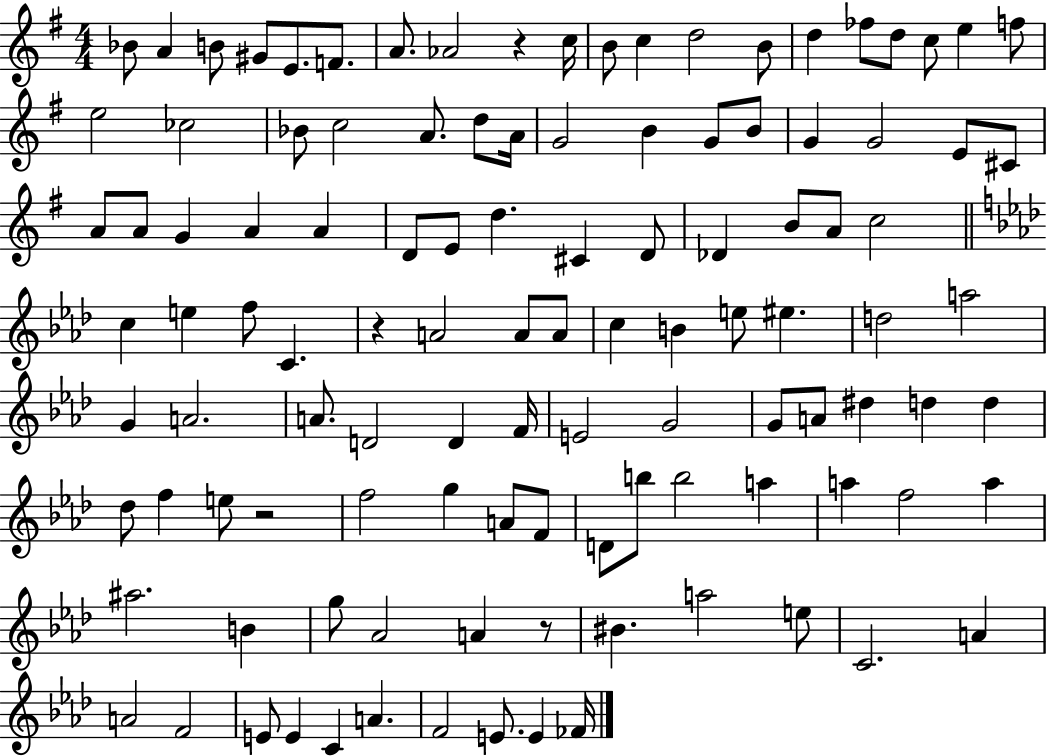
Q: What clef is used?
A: treble